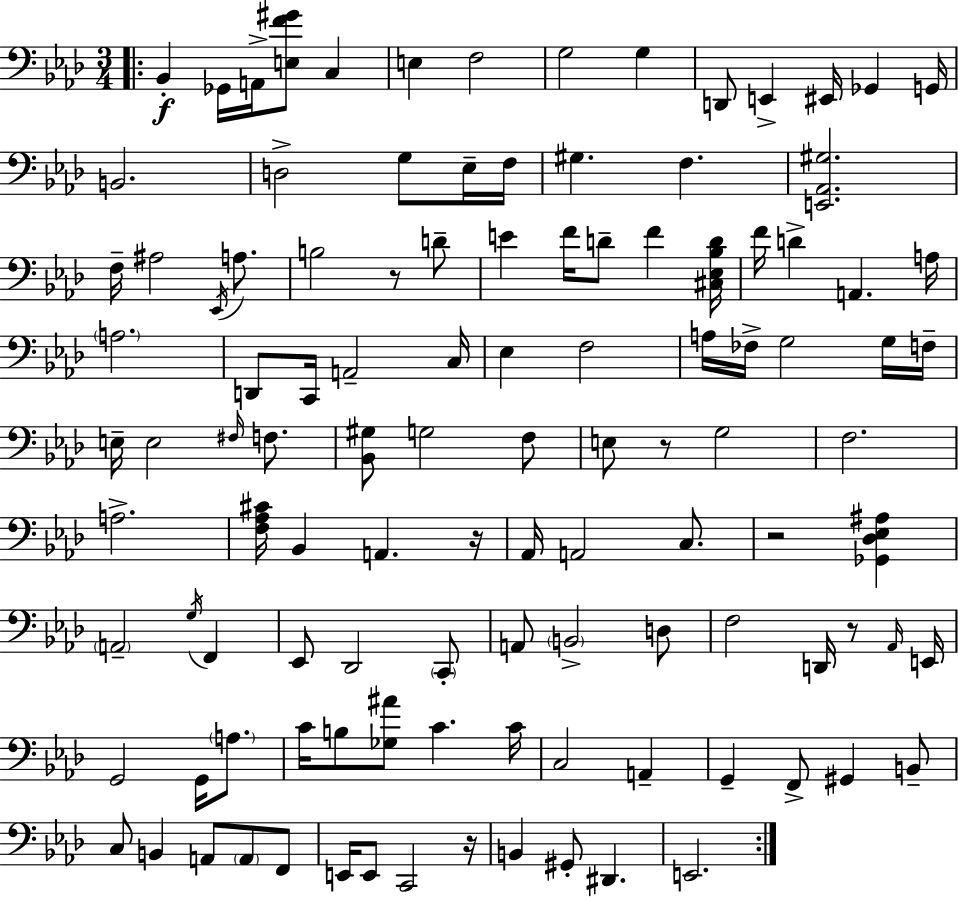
{
  \clef bass
  \numericTimeSignature
  \time 3/4
  \key aes \major
  \repeat volta 2 { \bar ".|:" bes,4-.\f ges,16 a,16-> <e f' gis'>8 c4 | e4 f2 | g2 g4 | d,8 e,4-> eis,16 ges,4 g,16 | \break b,2. | d2-> g8 ees16-- f16 | gis4. f4. | <e, aes, gis>2. | \break f16-- ais2 \acciaccatura { ees,16 } a8. | b2 r8 d'8-- | e'4 f'16 d'8-- f'4 <cis ees bes d'>16 | f'16 d'4-> a,4. a16 | \break \parenthesize a2. | d,8 c,16 a,2-- c16 | ees4 f2 | a16 fes16-> g2 g16 f16-- | \break e16-- e2 \grace { fis16 } f8. | <bes, gis>8 g2 f8 | e8 r8 g2 | f2. | \break a2.-> | <f aes cis'>16 bes,4 a,4. r16 | aes,16 a,2 c8. | r2 <ges, des ees ais>4 | \break \parenthesize a,2-- \acciaccatura { g16 } f,4 | ees,8 des,2 \parenthesize c,8-. | a,8 \parenthesize b,2-> d8 | f2 d,16 r8 \grace { aes,16 } e,16 | \break g,2 g,16 \parenthesize a8. | c'16 b8 <ges ais'>8 c'4. c'16 | c2 a,4-- | g,4-- f,8-> gis,4 b,8-- | \break c8 b,4 a,8 \parenthesize a,8 f,8 | e,16 e,8 c,2 r16 | b,4 gis,8-. dis,4. | e,2. | \break }
}